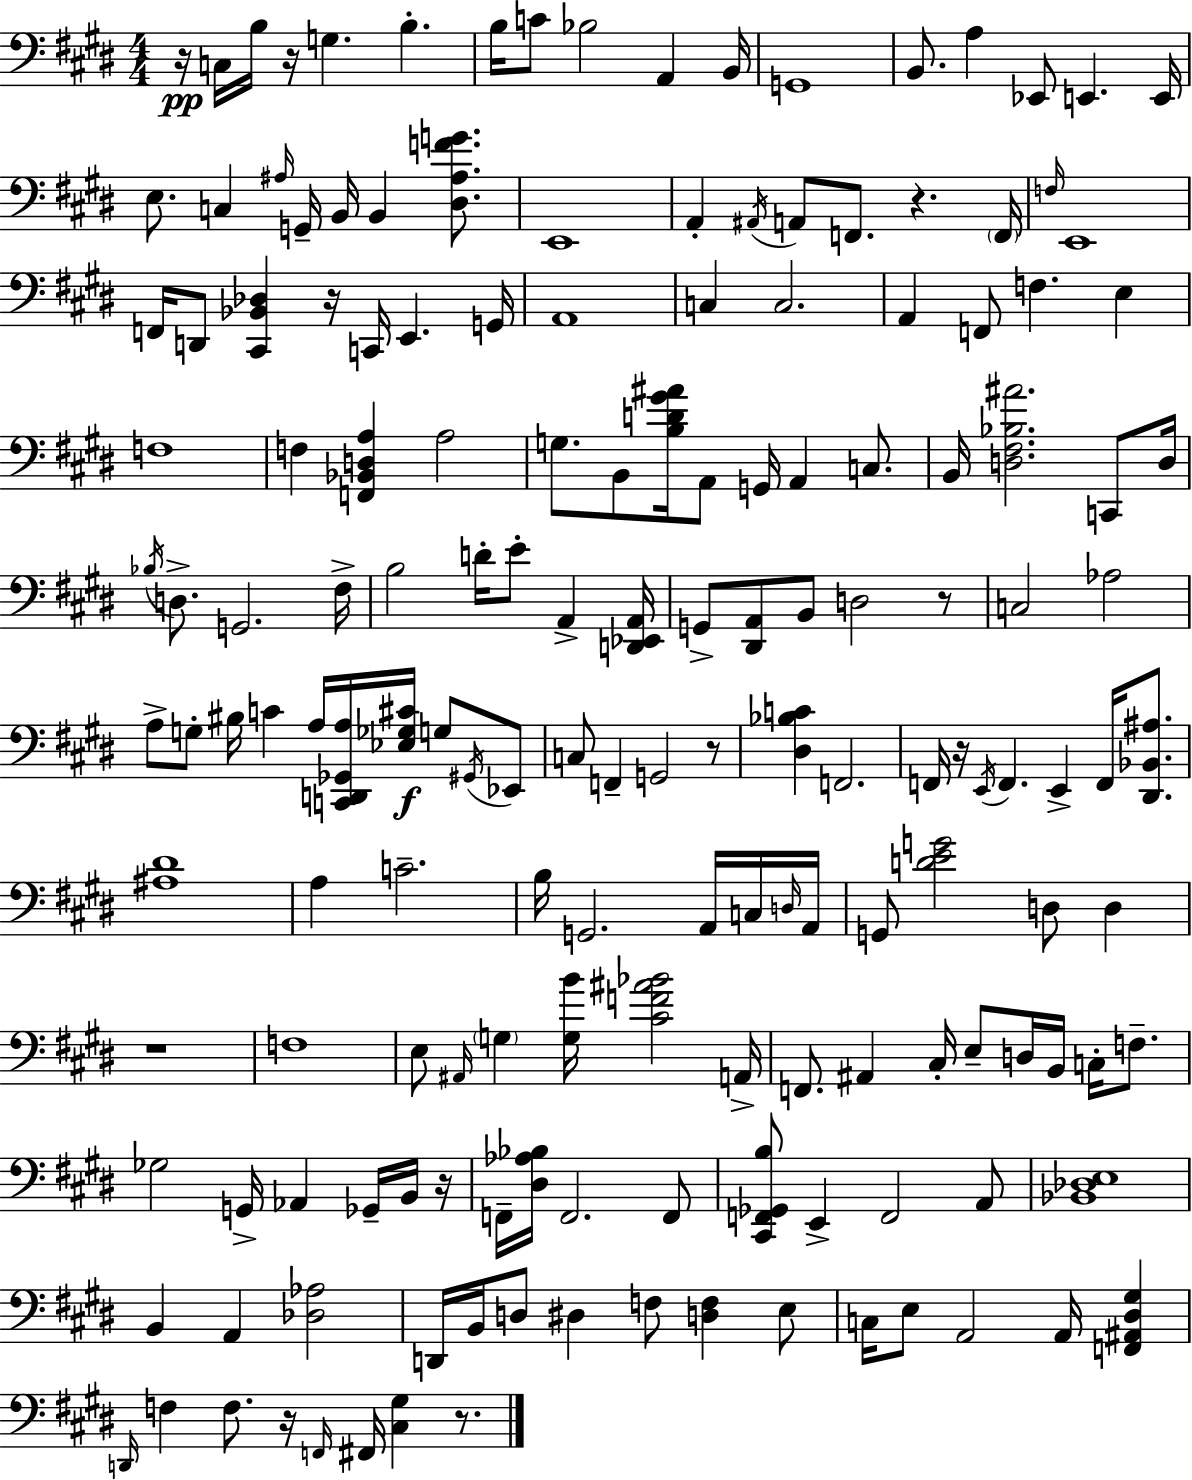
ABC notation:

X:1
T:
M:4/4
L:1/8
K:E clef=bass
!pp!z/2 =C,/2 B,/2 z/2 =G,3 .B,3 | B,/2 =C _B,4 A,,2 =B,,/2 | =G,,8 | B,,3/2 A,2 _E,, =E,,3 =E,,/2 |
E,3/2 =C,2 {^A,/2} !tenuto!=G,,/2 B,,/2 B,,2 [D,^A,=F=G]3/2 | E,,8 | .A,,2 {/^A,,/2} =A,, =F,,3/2 z3 =F,,/2 | {=F,/2} E,,8 |
=F,,/2 =D,, [C,,_B,,_D,]2 z/2 =C,,/2 E,,3 =G,,/2 | A,,8 | =C,2 =C,6 | A,,2 =F,, =F,3 E,2 |
=F,8 | =F,2 [=F,,_B,,=D,A,]2 A,4 | =G,3/2 B,, [B,=D^G^A]/2 =A,, =G,,/2 =A,,2 =C,3/2 | B,,/2 [=D,F,_B,^A]6 =C,, =D,/2 |
{/_B,/2} !accent!=D,3/2 =G,,6 !accent!F,/2 | B,4 .=D/2 .E !accent!A,,2 [=D,,_E,,A,,]/2 | !accent!=G,, [D,,A,,] B,, =D,4 z | =C,4 _A,4 |
!accent!A, .=G, ^B,/2 =C2 A,/2 [=C,,=D,,_G,,A,]/2 !f![_E,_G,^C]/2 =G, {/^G,,/2} _E,, | =C, !tenuto!=F,,2 =G,,4 z | [D,_B,=C]2 =F,,6 | =F,,/2 z/2 {/E,,/2} =F,,3 !accent!E,,2 =F,,/2 [D,,_B,,^A,]3/2 |
[^A,D]8 | A,2 !tenuto!=C6 | B,/2 =G,,6 A,,/2 =C,/2 {=D,/2} A,,/2 | =G,, [=DE=G]4 =D, =D,2 |
z8 | =F,8 | E, {^A,,/2} =G,2 [=G,B]/2 [C=F^A_B]4 !accent!=A,,/2 | =F,,3/2 ^A,,2 .C,/2 !tenuto!E, =D,/2 B,,/2 .=C,/2 !tenuto!=F,3/2 |
_G,4 !accent!=G,,/2 _A,,2 !tenuto!_G,,/2 B,,/2 z/2 | !tenuto!=F,,/2 [D,_A,_B,]/2 =F,,6 =F,, | [C,,=F,,_G,,B,] !accent!E,,2 =F,,4 A,, | [_B,,_D,E,]8 |
B,,2 A,,2 [_D,_A,]4 | =D,,/2 B,,/2 =D, ^D,2 =F, [=D,=F,]2 E, | =C,/2 E, A,,4 A,,/2 [=F,,^A,,D,G,]2 | {=D,,/2} =F,2 =F,3/2 z/2 {=F,,/2} ^F,,/2 [C,G,]2 z3/2 |]